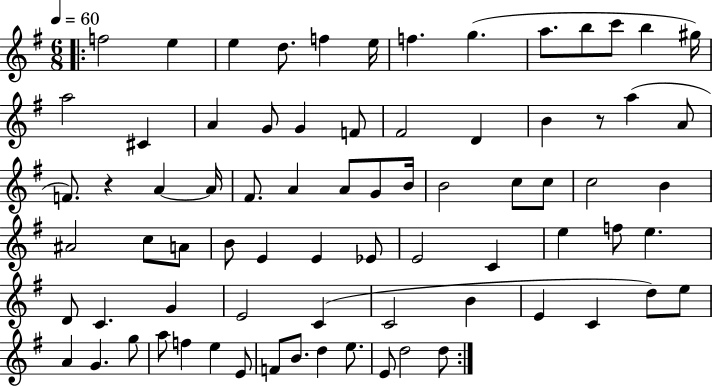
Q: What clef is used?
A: treble